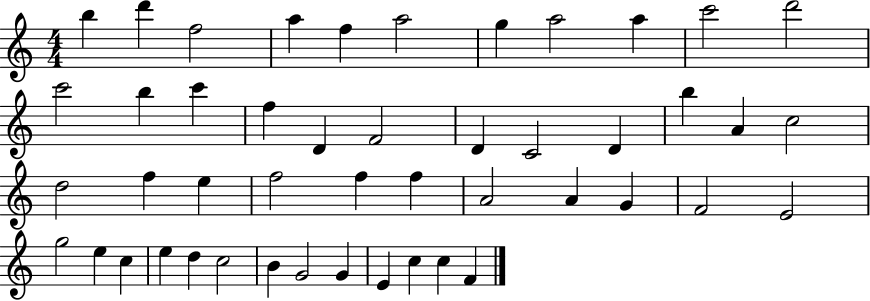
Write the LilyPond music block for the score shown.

{
  \clef treble
  \numericTimeSignature
  \time 4/4
  \key c \major
  b''4 d'''4 f''2 | a''4 f''4 a''2 | g''4 a''2 a''4 | c'''2 d'''2 | \break c'''2 b''4 c'''4 | f''4 d'4 f'2 | d'4 c'2 d'4 | b''4 a'4 c''2 | \break d''2 f''4 e''4 | f''2 f''4 f''4 | a'2 a'4 g'4 | f'2 e'2 | \break g''2 e''4 c''4 | e''4 d''4 c''2 | b'4 g'2 g'4 | e'4 c''4 c''4 f'4 | \break \bar "|."
}